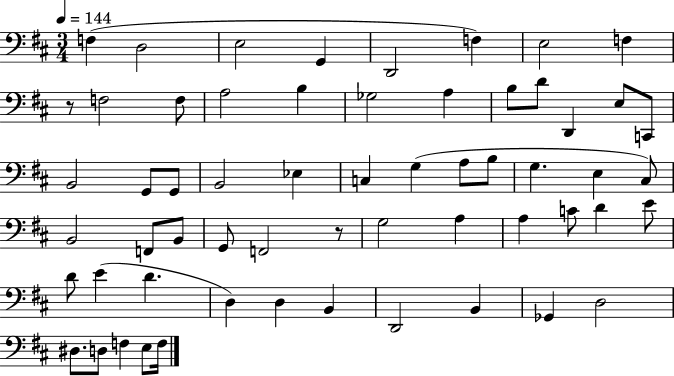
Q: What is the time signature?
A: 3/4